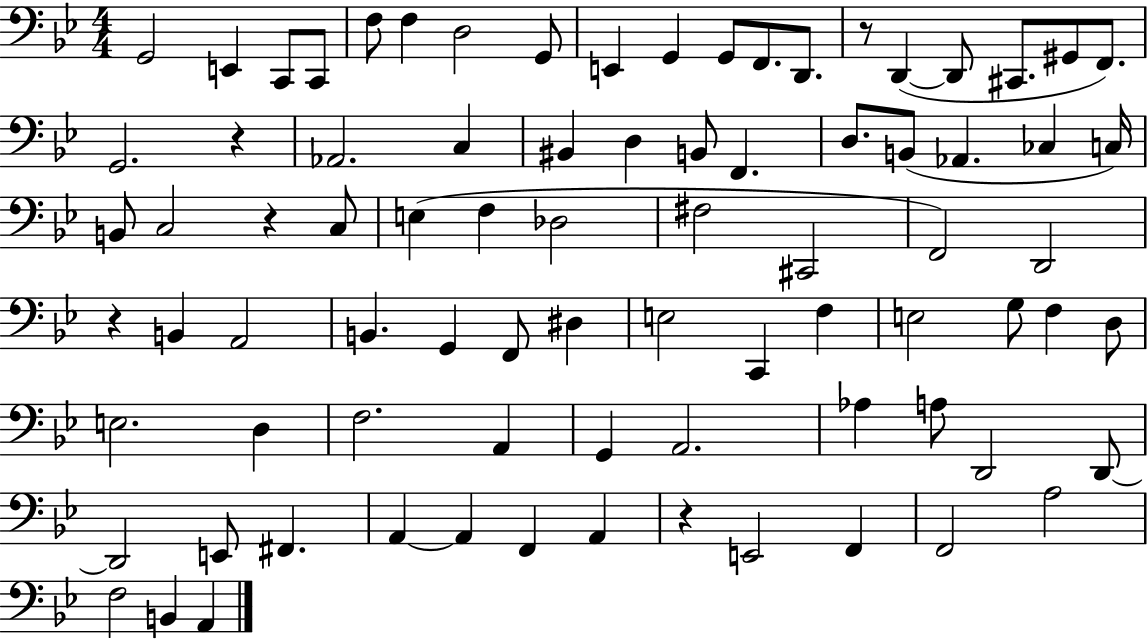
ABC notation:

X:1
T:
M:4/4
L:1/8
K:Bb clef=bass
G,,4 =E,,2 C,, C,, | F, F,2 D,4 G,, | =E,,2 G,,2 G,, F,,3/2 D,,3/2 | z (D,,2- D,, ^C,,3/2 ^G,, F,,3/2) |
G,,6 z2 | _A,,6 C,2 | ^B,,2 D,2 =B,, F,,3 | D,3/2 (=B,, _A,,3 _C,2 =C,/2) |
=B,, C,4 z2 C, | (=E,2 F,2 _D,4 | ^F,4 ^C,,4 | F,,4) D,,4 |
z2 =B,,2 A,,4 | =B,,3 G,,2 F,, ^D,2 | =E,4 C,,2 F,2 | =E,4 G, F,2 D, |
=E,6 D,2 | F,6 A,,2 | G,,2 A,,6 | _A,2 =A, D,,4 D,,- |
D,,4 =E,, ^F,,3 | A,,2- A,,2 F,,2 A,,2 | z2 =E,,4 F,,2 | F,,4 A,4 |
F,4 =B,,2 A,,2 |]